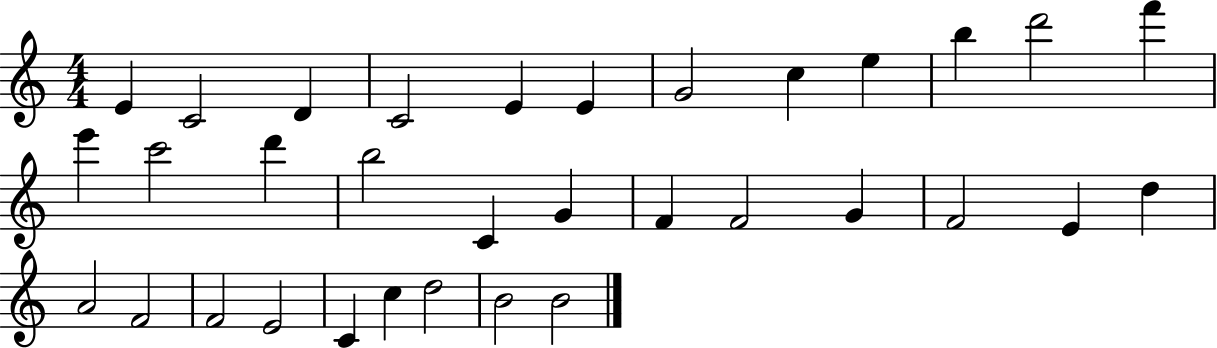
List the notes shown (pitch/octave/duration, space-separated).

E4/q C4/h D4/q C4/h E4/q E4/q G4/h C5/q E5/q B5/q D6/h F6/q E6/q C6/h D6/q B5/h C4/q G4/q F4/q F4/h G4/q F4/h E4/q D5/q A4/h F4/h F4/h E4/h C4/q C5/q D5/h B4/h B4/h